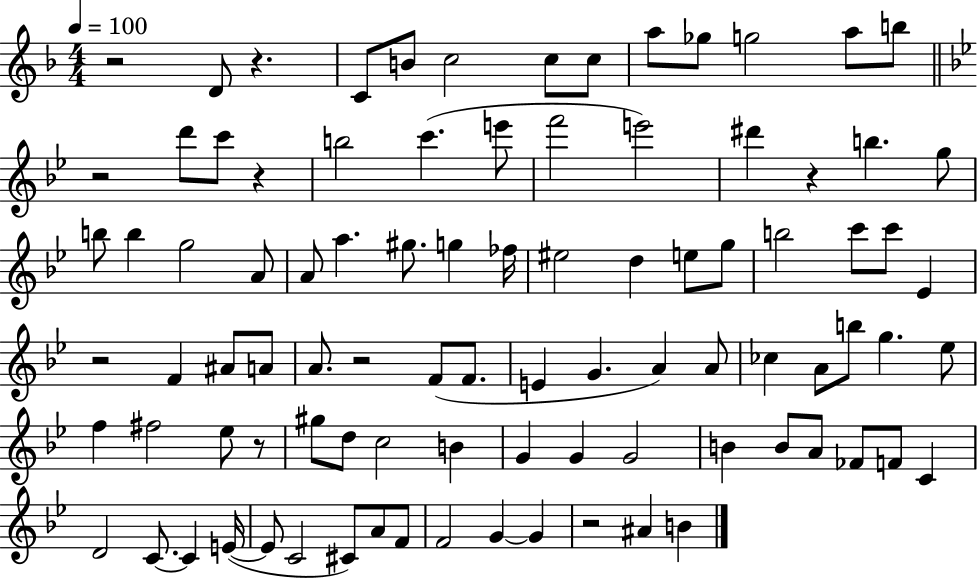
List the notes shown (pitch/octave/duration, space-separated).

R/h D4/e R/q. C4/e B4/e C5/h C5/e C5/e A5/e Gb5/e G5/h A5/e B5/e R/h D6/e C6/e R/q B5/h C6/q. E6/e F6/h E6/h D#6/q R/q B5/q. G5/e B5/e B5/q G5/h A4/e A4/e A5/q. G#5/e. G5/q Fb5/s E#5/h D5/q E5/e G5/e B5/h C6/e C6/e Eb4/q R/h F4/q A#4/e A4/e A4/e. R/h F4/e F4/e. E4/q G4/q. A4/q A4/e Cb5/q A4/e B5/e G5/q. Eb5/e F5/q F#5/h Eb5/e R/e G#5/e D5/e C5/h B4/q G4/q G4/q G4/h B4/q B4/e A4/e Fb4/e F4/e C4/q D4/h C4/e. C4/q E4/s E4/e C4/h C#4/e A4/e F4/e F4/h G4/q G4/q R/h A#4/q B4/q